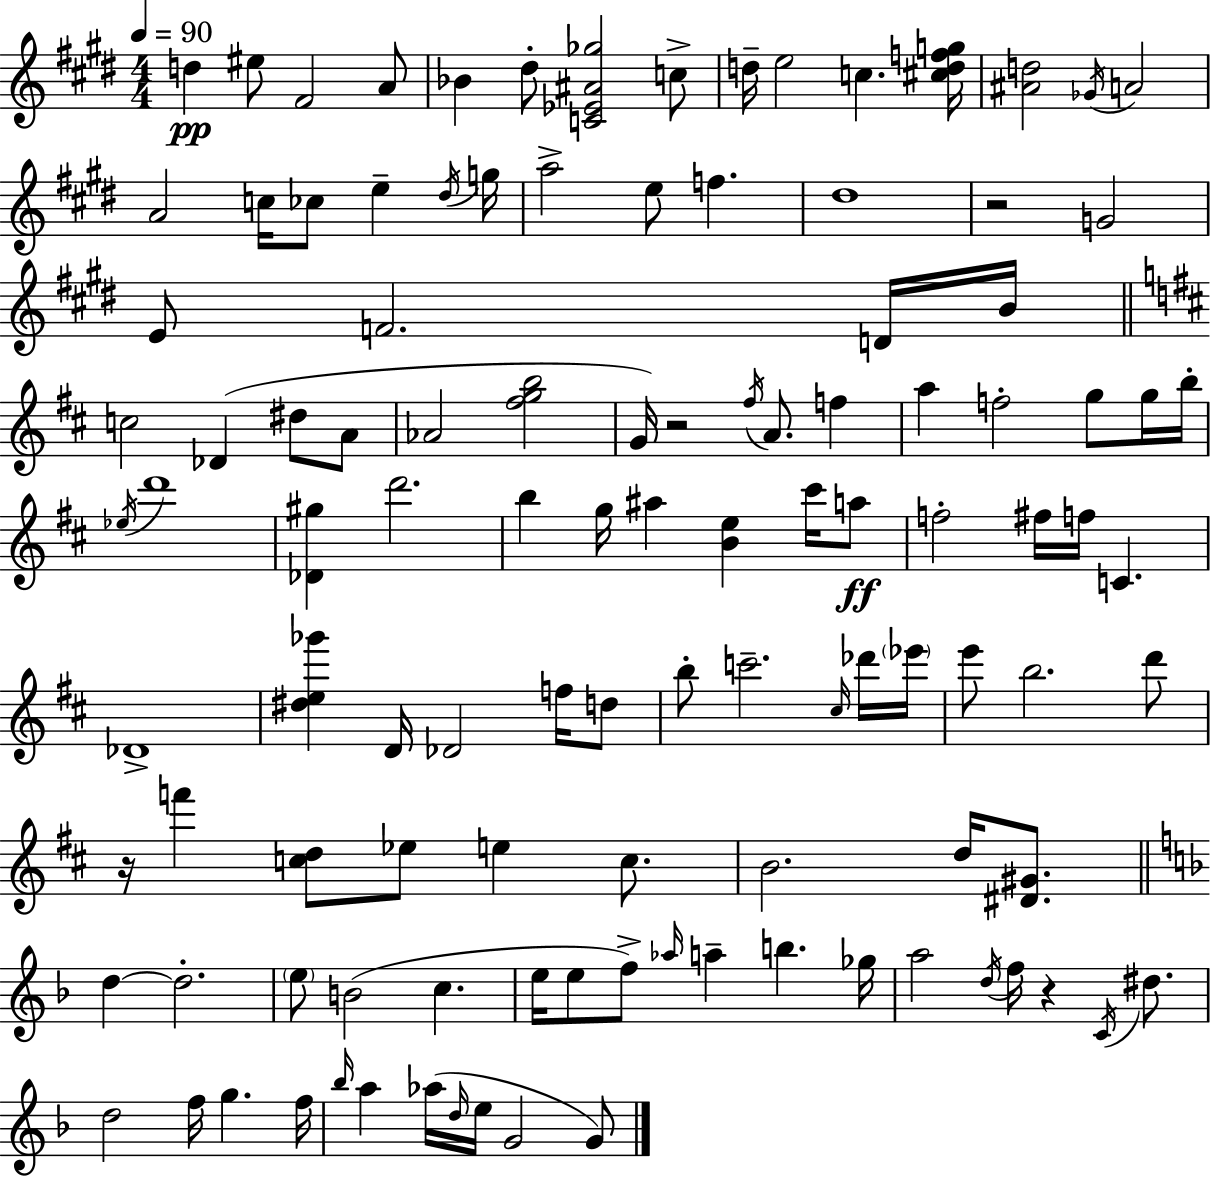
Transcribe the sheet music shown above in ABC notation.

X:1
T:
M:4/4
L:1/8
Q:1/4=90
K:E
!pp!=d2 ^e F4 A | _B2 .d [=C_E^A_g]4 !accent!=c | !tenuto!=d/2 e4 =c3 [^c=d=f=g]/2 | [^A=d]4 {/_G/2} =A4 |
A4 =c/2 _c !tenuto!e2 {/d/2} =g/2 | !accent!a4 e =f3 | d8 | z4 =G4 |
E =F6 =D/2 B/2 ||
K:Bm
=c4 (_D2 ^d A | _A4 [fgb]4 | G/2) z4 {/f/2} A3/2 =f2 | a2 .=f4 g g/2 .b/2 |
{/_e/2} d'8 | [_D^g]2 =d'6 | b2 g/2 ^a2 [Be]2 c'/2 !ff!=a | .=f4 ^f/2 =f/2 =C3 |
!accent!_D8 | [^de_g']2 =D/2 _D4 =f/2 =d | .b !tenuto!=c'6 {^c/2} _d'/2 _e'/2 | e' b6 d' |
z/2 =f'2 [=cd] _e =e2 =c3/2 | B6 d/2 [^D^G]3/2 ||
K:Dm
d2- .d6 | e (=B4 c3 | e/2 e !accent!f) {_a/2} !tenuto!=a2 =b3 _g/2 | a4 {/d/2} f/2 z2 {/C/2} ^d3/2 |
d4 f/2 g3 f/2 | {b/2} a2 (_a/2 {d/2} e/2 G4 G) |]